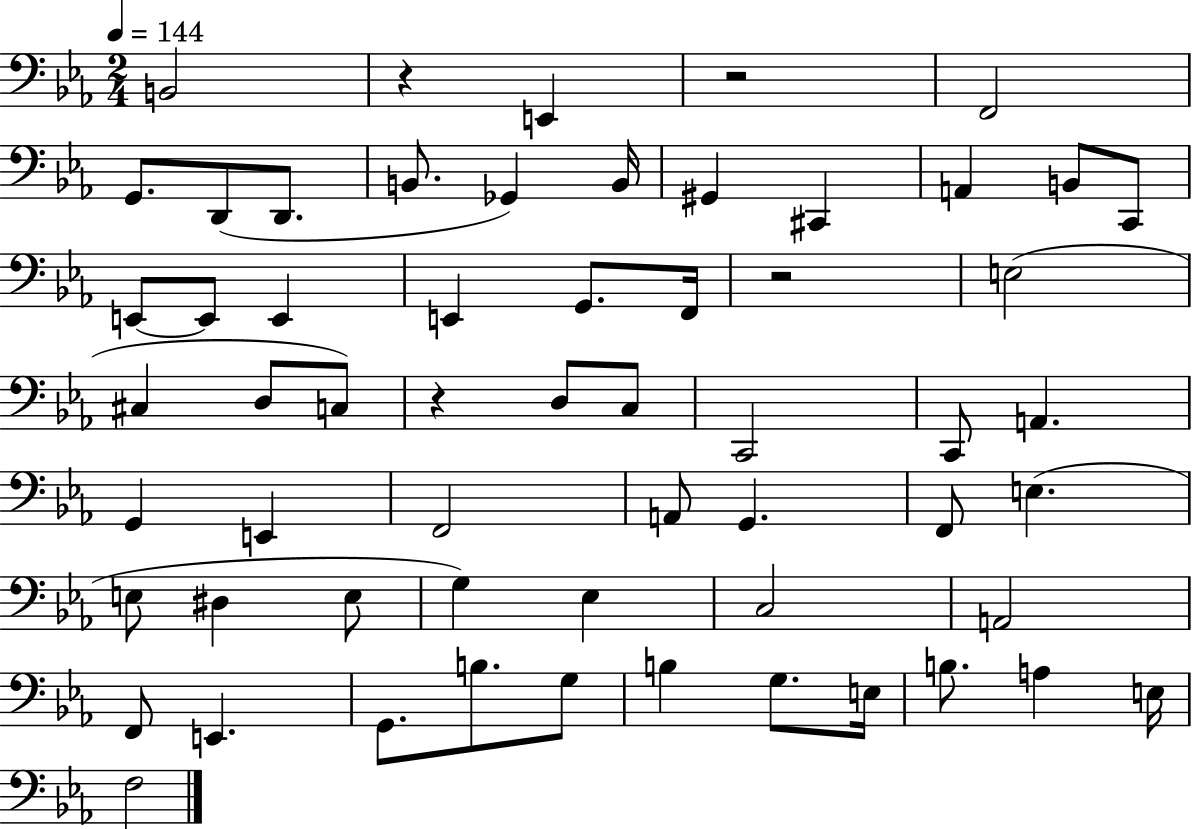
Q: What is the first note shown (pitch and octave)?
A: B2